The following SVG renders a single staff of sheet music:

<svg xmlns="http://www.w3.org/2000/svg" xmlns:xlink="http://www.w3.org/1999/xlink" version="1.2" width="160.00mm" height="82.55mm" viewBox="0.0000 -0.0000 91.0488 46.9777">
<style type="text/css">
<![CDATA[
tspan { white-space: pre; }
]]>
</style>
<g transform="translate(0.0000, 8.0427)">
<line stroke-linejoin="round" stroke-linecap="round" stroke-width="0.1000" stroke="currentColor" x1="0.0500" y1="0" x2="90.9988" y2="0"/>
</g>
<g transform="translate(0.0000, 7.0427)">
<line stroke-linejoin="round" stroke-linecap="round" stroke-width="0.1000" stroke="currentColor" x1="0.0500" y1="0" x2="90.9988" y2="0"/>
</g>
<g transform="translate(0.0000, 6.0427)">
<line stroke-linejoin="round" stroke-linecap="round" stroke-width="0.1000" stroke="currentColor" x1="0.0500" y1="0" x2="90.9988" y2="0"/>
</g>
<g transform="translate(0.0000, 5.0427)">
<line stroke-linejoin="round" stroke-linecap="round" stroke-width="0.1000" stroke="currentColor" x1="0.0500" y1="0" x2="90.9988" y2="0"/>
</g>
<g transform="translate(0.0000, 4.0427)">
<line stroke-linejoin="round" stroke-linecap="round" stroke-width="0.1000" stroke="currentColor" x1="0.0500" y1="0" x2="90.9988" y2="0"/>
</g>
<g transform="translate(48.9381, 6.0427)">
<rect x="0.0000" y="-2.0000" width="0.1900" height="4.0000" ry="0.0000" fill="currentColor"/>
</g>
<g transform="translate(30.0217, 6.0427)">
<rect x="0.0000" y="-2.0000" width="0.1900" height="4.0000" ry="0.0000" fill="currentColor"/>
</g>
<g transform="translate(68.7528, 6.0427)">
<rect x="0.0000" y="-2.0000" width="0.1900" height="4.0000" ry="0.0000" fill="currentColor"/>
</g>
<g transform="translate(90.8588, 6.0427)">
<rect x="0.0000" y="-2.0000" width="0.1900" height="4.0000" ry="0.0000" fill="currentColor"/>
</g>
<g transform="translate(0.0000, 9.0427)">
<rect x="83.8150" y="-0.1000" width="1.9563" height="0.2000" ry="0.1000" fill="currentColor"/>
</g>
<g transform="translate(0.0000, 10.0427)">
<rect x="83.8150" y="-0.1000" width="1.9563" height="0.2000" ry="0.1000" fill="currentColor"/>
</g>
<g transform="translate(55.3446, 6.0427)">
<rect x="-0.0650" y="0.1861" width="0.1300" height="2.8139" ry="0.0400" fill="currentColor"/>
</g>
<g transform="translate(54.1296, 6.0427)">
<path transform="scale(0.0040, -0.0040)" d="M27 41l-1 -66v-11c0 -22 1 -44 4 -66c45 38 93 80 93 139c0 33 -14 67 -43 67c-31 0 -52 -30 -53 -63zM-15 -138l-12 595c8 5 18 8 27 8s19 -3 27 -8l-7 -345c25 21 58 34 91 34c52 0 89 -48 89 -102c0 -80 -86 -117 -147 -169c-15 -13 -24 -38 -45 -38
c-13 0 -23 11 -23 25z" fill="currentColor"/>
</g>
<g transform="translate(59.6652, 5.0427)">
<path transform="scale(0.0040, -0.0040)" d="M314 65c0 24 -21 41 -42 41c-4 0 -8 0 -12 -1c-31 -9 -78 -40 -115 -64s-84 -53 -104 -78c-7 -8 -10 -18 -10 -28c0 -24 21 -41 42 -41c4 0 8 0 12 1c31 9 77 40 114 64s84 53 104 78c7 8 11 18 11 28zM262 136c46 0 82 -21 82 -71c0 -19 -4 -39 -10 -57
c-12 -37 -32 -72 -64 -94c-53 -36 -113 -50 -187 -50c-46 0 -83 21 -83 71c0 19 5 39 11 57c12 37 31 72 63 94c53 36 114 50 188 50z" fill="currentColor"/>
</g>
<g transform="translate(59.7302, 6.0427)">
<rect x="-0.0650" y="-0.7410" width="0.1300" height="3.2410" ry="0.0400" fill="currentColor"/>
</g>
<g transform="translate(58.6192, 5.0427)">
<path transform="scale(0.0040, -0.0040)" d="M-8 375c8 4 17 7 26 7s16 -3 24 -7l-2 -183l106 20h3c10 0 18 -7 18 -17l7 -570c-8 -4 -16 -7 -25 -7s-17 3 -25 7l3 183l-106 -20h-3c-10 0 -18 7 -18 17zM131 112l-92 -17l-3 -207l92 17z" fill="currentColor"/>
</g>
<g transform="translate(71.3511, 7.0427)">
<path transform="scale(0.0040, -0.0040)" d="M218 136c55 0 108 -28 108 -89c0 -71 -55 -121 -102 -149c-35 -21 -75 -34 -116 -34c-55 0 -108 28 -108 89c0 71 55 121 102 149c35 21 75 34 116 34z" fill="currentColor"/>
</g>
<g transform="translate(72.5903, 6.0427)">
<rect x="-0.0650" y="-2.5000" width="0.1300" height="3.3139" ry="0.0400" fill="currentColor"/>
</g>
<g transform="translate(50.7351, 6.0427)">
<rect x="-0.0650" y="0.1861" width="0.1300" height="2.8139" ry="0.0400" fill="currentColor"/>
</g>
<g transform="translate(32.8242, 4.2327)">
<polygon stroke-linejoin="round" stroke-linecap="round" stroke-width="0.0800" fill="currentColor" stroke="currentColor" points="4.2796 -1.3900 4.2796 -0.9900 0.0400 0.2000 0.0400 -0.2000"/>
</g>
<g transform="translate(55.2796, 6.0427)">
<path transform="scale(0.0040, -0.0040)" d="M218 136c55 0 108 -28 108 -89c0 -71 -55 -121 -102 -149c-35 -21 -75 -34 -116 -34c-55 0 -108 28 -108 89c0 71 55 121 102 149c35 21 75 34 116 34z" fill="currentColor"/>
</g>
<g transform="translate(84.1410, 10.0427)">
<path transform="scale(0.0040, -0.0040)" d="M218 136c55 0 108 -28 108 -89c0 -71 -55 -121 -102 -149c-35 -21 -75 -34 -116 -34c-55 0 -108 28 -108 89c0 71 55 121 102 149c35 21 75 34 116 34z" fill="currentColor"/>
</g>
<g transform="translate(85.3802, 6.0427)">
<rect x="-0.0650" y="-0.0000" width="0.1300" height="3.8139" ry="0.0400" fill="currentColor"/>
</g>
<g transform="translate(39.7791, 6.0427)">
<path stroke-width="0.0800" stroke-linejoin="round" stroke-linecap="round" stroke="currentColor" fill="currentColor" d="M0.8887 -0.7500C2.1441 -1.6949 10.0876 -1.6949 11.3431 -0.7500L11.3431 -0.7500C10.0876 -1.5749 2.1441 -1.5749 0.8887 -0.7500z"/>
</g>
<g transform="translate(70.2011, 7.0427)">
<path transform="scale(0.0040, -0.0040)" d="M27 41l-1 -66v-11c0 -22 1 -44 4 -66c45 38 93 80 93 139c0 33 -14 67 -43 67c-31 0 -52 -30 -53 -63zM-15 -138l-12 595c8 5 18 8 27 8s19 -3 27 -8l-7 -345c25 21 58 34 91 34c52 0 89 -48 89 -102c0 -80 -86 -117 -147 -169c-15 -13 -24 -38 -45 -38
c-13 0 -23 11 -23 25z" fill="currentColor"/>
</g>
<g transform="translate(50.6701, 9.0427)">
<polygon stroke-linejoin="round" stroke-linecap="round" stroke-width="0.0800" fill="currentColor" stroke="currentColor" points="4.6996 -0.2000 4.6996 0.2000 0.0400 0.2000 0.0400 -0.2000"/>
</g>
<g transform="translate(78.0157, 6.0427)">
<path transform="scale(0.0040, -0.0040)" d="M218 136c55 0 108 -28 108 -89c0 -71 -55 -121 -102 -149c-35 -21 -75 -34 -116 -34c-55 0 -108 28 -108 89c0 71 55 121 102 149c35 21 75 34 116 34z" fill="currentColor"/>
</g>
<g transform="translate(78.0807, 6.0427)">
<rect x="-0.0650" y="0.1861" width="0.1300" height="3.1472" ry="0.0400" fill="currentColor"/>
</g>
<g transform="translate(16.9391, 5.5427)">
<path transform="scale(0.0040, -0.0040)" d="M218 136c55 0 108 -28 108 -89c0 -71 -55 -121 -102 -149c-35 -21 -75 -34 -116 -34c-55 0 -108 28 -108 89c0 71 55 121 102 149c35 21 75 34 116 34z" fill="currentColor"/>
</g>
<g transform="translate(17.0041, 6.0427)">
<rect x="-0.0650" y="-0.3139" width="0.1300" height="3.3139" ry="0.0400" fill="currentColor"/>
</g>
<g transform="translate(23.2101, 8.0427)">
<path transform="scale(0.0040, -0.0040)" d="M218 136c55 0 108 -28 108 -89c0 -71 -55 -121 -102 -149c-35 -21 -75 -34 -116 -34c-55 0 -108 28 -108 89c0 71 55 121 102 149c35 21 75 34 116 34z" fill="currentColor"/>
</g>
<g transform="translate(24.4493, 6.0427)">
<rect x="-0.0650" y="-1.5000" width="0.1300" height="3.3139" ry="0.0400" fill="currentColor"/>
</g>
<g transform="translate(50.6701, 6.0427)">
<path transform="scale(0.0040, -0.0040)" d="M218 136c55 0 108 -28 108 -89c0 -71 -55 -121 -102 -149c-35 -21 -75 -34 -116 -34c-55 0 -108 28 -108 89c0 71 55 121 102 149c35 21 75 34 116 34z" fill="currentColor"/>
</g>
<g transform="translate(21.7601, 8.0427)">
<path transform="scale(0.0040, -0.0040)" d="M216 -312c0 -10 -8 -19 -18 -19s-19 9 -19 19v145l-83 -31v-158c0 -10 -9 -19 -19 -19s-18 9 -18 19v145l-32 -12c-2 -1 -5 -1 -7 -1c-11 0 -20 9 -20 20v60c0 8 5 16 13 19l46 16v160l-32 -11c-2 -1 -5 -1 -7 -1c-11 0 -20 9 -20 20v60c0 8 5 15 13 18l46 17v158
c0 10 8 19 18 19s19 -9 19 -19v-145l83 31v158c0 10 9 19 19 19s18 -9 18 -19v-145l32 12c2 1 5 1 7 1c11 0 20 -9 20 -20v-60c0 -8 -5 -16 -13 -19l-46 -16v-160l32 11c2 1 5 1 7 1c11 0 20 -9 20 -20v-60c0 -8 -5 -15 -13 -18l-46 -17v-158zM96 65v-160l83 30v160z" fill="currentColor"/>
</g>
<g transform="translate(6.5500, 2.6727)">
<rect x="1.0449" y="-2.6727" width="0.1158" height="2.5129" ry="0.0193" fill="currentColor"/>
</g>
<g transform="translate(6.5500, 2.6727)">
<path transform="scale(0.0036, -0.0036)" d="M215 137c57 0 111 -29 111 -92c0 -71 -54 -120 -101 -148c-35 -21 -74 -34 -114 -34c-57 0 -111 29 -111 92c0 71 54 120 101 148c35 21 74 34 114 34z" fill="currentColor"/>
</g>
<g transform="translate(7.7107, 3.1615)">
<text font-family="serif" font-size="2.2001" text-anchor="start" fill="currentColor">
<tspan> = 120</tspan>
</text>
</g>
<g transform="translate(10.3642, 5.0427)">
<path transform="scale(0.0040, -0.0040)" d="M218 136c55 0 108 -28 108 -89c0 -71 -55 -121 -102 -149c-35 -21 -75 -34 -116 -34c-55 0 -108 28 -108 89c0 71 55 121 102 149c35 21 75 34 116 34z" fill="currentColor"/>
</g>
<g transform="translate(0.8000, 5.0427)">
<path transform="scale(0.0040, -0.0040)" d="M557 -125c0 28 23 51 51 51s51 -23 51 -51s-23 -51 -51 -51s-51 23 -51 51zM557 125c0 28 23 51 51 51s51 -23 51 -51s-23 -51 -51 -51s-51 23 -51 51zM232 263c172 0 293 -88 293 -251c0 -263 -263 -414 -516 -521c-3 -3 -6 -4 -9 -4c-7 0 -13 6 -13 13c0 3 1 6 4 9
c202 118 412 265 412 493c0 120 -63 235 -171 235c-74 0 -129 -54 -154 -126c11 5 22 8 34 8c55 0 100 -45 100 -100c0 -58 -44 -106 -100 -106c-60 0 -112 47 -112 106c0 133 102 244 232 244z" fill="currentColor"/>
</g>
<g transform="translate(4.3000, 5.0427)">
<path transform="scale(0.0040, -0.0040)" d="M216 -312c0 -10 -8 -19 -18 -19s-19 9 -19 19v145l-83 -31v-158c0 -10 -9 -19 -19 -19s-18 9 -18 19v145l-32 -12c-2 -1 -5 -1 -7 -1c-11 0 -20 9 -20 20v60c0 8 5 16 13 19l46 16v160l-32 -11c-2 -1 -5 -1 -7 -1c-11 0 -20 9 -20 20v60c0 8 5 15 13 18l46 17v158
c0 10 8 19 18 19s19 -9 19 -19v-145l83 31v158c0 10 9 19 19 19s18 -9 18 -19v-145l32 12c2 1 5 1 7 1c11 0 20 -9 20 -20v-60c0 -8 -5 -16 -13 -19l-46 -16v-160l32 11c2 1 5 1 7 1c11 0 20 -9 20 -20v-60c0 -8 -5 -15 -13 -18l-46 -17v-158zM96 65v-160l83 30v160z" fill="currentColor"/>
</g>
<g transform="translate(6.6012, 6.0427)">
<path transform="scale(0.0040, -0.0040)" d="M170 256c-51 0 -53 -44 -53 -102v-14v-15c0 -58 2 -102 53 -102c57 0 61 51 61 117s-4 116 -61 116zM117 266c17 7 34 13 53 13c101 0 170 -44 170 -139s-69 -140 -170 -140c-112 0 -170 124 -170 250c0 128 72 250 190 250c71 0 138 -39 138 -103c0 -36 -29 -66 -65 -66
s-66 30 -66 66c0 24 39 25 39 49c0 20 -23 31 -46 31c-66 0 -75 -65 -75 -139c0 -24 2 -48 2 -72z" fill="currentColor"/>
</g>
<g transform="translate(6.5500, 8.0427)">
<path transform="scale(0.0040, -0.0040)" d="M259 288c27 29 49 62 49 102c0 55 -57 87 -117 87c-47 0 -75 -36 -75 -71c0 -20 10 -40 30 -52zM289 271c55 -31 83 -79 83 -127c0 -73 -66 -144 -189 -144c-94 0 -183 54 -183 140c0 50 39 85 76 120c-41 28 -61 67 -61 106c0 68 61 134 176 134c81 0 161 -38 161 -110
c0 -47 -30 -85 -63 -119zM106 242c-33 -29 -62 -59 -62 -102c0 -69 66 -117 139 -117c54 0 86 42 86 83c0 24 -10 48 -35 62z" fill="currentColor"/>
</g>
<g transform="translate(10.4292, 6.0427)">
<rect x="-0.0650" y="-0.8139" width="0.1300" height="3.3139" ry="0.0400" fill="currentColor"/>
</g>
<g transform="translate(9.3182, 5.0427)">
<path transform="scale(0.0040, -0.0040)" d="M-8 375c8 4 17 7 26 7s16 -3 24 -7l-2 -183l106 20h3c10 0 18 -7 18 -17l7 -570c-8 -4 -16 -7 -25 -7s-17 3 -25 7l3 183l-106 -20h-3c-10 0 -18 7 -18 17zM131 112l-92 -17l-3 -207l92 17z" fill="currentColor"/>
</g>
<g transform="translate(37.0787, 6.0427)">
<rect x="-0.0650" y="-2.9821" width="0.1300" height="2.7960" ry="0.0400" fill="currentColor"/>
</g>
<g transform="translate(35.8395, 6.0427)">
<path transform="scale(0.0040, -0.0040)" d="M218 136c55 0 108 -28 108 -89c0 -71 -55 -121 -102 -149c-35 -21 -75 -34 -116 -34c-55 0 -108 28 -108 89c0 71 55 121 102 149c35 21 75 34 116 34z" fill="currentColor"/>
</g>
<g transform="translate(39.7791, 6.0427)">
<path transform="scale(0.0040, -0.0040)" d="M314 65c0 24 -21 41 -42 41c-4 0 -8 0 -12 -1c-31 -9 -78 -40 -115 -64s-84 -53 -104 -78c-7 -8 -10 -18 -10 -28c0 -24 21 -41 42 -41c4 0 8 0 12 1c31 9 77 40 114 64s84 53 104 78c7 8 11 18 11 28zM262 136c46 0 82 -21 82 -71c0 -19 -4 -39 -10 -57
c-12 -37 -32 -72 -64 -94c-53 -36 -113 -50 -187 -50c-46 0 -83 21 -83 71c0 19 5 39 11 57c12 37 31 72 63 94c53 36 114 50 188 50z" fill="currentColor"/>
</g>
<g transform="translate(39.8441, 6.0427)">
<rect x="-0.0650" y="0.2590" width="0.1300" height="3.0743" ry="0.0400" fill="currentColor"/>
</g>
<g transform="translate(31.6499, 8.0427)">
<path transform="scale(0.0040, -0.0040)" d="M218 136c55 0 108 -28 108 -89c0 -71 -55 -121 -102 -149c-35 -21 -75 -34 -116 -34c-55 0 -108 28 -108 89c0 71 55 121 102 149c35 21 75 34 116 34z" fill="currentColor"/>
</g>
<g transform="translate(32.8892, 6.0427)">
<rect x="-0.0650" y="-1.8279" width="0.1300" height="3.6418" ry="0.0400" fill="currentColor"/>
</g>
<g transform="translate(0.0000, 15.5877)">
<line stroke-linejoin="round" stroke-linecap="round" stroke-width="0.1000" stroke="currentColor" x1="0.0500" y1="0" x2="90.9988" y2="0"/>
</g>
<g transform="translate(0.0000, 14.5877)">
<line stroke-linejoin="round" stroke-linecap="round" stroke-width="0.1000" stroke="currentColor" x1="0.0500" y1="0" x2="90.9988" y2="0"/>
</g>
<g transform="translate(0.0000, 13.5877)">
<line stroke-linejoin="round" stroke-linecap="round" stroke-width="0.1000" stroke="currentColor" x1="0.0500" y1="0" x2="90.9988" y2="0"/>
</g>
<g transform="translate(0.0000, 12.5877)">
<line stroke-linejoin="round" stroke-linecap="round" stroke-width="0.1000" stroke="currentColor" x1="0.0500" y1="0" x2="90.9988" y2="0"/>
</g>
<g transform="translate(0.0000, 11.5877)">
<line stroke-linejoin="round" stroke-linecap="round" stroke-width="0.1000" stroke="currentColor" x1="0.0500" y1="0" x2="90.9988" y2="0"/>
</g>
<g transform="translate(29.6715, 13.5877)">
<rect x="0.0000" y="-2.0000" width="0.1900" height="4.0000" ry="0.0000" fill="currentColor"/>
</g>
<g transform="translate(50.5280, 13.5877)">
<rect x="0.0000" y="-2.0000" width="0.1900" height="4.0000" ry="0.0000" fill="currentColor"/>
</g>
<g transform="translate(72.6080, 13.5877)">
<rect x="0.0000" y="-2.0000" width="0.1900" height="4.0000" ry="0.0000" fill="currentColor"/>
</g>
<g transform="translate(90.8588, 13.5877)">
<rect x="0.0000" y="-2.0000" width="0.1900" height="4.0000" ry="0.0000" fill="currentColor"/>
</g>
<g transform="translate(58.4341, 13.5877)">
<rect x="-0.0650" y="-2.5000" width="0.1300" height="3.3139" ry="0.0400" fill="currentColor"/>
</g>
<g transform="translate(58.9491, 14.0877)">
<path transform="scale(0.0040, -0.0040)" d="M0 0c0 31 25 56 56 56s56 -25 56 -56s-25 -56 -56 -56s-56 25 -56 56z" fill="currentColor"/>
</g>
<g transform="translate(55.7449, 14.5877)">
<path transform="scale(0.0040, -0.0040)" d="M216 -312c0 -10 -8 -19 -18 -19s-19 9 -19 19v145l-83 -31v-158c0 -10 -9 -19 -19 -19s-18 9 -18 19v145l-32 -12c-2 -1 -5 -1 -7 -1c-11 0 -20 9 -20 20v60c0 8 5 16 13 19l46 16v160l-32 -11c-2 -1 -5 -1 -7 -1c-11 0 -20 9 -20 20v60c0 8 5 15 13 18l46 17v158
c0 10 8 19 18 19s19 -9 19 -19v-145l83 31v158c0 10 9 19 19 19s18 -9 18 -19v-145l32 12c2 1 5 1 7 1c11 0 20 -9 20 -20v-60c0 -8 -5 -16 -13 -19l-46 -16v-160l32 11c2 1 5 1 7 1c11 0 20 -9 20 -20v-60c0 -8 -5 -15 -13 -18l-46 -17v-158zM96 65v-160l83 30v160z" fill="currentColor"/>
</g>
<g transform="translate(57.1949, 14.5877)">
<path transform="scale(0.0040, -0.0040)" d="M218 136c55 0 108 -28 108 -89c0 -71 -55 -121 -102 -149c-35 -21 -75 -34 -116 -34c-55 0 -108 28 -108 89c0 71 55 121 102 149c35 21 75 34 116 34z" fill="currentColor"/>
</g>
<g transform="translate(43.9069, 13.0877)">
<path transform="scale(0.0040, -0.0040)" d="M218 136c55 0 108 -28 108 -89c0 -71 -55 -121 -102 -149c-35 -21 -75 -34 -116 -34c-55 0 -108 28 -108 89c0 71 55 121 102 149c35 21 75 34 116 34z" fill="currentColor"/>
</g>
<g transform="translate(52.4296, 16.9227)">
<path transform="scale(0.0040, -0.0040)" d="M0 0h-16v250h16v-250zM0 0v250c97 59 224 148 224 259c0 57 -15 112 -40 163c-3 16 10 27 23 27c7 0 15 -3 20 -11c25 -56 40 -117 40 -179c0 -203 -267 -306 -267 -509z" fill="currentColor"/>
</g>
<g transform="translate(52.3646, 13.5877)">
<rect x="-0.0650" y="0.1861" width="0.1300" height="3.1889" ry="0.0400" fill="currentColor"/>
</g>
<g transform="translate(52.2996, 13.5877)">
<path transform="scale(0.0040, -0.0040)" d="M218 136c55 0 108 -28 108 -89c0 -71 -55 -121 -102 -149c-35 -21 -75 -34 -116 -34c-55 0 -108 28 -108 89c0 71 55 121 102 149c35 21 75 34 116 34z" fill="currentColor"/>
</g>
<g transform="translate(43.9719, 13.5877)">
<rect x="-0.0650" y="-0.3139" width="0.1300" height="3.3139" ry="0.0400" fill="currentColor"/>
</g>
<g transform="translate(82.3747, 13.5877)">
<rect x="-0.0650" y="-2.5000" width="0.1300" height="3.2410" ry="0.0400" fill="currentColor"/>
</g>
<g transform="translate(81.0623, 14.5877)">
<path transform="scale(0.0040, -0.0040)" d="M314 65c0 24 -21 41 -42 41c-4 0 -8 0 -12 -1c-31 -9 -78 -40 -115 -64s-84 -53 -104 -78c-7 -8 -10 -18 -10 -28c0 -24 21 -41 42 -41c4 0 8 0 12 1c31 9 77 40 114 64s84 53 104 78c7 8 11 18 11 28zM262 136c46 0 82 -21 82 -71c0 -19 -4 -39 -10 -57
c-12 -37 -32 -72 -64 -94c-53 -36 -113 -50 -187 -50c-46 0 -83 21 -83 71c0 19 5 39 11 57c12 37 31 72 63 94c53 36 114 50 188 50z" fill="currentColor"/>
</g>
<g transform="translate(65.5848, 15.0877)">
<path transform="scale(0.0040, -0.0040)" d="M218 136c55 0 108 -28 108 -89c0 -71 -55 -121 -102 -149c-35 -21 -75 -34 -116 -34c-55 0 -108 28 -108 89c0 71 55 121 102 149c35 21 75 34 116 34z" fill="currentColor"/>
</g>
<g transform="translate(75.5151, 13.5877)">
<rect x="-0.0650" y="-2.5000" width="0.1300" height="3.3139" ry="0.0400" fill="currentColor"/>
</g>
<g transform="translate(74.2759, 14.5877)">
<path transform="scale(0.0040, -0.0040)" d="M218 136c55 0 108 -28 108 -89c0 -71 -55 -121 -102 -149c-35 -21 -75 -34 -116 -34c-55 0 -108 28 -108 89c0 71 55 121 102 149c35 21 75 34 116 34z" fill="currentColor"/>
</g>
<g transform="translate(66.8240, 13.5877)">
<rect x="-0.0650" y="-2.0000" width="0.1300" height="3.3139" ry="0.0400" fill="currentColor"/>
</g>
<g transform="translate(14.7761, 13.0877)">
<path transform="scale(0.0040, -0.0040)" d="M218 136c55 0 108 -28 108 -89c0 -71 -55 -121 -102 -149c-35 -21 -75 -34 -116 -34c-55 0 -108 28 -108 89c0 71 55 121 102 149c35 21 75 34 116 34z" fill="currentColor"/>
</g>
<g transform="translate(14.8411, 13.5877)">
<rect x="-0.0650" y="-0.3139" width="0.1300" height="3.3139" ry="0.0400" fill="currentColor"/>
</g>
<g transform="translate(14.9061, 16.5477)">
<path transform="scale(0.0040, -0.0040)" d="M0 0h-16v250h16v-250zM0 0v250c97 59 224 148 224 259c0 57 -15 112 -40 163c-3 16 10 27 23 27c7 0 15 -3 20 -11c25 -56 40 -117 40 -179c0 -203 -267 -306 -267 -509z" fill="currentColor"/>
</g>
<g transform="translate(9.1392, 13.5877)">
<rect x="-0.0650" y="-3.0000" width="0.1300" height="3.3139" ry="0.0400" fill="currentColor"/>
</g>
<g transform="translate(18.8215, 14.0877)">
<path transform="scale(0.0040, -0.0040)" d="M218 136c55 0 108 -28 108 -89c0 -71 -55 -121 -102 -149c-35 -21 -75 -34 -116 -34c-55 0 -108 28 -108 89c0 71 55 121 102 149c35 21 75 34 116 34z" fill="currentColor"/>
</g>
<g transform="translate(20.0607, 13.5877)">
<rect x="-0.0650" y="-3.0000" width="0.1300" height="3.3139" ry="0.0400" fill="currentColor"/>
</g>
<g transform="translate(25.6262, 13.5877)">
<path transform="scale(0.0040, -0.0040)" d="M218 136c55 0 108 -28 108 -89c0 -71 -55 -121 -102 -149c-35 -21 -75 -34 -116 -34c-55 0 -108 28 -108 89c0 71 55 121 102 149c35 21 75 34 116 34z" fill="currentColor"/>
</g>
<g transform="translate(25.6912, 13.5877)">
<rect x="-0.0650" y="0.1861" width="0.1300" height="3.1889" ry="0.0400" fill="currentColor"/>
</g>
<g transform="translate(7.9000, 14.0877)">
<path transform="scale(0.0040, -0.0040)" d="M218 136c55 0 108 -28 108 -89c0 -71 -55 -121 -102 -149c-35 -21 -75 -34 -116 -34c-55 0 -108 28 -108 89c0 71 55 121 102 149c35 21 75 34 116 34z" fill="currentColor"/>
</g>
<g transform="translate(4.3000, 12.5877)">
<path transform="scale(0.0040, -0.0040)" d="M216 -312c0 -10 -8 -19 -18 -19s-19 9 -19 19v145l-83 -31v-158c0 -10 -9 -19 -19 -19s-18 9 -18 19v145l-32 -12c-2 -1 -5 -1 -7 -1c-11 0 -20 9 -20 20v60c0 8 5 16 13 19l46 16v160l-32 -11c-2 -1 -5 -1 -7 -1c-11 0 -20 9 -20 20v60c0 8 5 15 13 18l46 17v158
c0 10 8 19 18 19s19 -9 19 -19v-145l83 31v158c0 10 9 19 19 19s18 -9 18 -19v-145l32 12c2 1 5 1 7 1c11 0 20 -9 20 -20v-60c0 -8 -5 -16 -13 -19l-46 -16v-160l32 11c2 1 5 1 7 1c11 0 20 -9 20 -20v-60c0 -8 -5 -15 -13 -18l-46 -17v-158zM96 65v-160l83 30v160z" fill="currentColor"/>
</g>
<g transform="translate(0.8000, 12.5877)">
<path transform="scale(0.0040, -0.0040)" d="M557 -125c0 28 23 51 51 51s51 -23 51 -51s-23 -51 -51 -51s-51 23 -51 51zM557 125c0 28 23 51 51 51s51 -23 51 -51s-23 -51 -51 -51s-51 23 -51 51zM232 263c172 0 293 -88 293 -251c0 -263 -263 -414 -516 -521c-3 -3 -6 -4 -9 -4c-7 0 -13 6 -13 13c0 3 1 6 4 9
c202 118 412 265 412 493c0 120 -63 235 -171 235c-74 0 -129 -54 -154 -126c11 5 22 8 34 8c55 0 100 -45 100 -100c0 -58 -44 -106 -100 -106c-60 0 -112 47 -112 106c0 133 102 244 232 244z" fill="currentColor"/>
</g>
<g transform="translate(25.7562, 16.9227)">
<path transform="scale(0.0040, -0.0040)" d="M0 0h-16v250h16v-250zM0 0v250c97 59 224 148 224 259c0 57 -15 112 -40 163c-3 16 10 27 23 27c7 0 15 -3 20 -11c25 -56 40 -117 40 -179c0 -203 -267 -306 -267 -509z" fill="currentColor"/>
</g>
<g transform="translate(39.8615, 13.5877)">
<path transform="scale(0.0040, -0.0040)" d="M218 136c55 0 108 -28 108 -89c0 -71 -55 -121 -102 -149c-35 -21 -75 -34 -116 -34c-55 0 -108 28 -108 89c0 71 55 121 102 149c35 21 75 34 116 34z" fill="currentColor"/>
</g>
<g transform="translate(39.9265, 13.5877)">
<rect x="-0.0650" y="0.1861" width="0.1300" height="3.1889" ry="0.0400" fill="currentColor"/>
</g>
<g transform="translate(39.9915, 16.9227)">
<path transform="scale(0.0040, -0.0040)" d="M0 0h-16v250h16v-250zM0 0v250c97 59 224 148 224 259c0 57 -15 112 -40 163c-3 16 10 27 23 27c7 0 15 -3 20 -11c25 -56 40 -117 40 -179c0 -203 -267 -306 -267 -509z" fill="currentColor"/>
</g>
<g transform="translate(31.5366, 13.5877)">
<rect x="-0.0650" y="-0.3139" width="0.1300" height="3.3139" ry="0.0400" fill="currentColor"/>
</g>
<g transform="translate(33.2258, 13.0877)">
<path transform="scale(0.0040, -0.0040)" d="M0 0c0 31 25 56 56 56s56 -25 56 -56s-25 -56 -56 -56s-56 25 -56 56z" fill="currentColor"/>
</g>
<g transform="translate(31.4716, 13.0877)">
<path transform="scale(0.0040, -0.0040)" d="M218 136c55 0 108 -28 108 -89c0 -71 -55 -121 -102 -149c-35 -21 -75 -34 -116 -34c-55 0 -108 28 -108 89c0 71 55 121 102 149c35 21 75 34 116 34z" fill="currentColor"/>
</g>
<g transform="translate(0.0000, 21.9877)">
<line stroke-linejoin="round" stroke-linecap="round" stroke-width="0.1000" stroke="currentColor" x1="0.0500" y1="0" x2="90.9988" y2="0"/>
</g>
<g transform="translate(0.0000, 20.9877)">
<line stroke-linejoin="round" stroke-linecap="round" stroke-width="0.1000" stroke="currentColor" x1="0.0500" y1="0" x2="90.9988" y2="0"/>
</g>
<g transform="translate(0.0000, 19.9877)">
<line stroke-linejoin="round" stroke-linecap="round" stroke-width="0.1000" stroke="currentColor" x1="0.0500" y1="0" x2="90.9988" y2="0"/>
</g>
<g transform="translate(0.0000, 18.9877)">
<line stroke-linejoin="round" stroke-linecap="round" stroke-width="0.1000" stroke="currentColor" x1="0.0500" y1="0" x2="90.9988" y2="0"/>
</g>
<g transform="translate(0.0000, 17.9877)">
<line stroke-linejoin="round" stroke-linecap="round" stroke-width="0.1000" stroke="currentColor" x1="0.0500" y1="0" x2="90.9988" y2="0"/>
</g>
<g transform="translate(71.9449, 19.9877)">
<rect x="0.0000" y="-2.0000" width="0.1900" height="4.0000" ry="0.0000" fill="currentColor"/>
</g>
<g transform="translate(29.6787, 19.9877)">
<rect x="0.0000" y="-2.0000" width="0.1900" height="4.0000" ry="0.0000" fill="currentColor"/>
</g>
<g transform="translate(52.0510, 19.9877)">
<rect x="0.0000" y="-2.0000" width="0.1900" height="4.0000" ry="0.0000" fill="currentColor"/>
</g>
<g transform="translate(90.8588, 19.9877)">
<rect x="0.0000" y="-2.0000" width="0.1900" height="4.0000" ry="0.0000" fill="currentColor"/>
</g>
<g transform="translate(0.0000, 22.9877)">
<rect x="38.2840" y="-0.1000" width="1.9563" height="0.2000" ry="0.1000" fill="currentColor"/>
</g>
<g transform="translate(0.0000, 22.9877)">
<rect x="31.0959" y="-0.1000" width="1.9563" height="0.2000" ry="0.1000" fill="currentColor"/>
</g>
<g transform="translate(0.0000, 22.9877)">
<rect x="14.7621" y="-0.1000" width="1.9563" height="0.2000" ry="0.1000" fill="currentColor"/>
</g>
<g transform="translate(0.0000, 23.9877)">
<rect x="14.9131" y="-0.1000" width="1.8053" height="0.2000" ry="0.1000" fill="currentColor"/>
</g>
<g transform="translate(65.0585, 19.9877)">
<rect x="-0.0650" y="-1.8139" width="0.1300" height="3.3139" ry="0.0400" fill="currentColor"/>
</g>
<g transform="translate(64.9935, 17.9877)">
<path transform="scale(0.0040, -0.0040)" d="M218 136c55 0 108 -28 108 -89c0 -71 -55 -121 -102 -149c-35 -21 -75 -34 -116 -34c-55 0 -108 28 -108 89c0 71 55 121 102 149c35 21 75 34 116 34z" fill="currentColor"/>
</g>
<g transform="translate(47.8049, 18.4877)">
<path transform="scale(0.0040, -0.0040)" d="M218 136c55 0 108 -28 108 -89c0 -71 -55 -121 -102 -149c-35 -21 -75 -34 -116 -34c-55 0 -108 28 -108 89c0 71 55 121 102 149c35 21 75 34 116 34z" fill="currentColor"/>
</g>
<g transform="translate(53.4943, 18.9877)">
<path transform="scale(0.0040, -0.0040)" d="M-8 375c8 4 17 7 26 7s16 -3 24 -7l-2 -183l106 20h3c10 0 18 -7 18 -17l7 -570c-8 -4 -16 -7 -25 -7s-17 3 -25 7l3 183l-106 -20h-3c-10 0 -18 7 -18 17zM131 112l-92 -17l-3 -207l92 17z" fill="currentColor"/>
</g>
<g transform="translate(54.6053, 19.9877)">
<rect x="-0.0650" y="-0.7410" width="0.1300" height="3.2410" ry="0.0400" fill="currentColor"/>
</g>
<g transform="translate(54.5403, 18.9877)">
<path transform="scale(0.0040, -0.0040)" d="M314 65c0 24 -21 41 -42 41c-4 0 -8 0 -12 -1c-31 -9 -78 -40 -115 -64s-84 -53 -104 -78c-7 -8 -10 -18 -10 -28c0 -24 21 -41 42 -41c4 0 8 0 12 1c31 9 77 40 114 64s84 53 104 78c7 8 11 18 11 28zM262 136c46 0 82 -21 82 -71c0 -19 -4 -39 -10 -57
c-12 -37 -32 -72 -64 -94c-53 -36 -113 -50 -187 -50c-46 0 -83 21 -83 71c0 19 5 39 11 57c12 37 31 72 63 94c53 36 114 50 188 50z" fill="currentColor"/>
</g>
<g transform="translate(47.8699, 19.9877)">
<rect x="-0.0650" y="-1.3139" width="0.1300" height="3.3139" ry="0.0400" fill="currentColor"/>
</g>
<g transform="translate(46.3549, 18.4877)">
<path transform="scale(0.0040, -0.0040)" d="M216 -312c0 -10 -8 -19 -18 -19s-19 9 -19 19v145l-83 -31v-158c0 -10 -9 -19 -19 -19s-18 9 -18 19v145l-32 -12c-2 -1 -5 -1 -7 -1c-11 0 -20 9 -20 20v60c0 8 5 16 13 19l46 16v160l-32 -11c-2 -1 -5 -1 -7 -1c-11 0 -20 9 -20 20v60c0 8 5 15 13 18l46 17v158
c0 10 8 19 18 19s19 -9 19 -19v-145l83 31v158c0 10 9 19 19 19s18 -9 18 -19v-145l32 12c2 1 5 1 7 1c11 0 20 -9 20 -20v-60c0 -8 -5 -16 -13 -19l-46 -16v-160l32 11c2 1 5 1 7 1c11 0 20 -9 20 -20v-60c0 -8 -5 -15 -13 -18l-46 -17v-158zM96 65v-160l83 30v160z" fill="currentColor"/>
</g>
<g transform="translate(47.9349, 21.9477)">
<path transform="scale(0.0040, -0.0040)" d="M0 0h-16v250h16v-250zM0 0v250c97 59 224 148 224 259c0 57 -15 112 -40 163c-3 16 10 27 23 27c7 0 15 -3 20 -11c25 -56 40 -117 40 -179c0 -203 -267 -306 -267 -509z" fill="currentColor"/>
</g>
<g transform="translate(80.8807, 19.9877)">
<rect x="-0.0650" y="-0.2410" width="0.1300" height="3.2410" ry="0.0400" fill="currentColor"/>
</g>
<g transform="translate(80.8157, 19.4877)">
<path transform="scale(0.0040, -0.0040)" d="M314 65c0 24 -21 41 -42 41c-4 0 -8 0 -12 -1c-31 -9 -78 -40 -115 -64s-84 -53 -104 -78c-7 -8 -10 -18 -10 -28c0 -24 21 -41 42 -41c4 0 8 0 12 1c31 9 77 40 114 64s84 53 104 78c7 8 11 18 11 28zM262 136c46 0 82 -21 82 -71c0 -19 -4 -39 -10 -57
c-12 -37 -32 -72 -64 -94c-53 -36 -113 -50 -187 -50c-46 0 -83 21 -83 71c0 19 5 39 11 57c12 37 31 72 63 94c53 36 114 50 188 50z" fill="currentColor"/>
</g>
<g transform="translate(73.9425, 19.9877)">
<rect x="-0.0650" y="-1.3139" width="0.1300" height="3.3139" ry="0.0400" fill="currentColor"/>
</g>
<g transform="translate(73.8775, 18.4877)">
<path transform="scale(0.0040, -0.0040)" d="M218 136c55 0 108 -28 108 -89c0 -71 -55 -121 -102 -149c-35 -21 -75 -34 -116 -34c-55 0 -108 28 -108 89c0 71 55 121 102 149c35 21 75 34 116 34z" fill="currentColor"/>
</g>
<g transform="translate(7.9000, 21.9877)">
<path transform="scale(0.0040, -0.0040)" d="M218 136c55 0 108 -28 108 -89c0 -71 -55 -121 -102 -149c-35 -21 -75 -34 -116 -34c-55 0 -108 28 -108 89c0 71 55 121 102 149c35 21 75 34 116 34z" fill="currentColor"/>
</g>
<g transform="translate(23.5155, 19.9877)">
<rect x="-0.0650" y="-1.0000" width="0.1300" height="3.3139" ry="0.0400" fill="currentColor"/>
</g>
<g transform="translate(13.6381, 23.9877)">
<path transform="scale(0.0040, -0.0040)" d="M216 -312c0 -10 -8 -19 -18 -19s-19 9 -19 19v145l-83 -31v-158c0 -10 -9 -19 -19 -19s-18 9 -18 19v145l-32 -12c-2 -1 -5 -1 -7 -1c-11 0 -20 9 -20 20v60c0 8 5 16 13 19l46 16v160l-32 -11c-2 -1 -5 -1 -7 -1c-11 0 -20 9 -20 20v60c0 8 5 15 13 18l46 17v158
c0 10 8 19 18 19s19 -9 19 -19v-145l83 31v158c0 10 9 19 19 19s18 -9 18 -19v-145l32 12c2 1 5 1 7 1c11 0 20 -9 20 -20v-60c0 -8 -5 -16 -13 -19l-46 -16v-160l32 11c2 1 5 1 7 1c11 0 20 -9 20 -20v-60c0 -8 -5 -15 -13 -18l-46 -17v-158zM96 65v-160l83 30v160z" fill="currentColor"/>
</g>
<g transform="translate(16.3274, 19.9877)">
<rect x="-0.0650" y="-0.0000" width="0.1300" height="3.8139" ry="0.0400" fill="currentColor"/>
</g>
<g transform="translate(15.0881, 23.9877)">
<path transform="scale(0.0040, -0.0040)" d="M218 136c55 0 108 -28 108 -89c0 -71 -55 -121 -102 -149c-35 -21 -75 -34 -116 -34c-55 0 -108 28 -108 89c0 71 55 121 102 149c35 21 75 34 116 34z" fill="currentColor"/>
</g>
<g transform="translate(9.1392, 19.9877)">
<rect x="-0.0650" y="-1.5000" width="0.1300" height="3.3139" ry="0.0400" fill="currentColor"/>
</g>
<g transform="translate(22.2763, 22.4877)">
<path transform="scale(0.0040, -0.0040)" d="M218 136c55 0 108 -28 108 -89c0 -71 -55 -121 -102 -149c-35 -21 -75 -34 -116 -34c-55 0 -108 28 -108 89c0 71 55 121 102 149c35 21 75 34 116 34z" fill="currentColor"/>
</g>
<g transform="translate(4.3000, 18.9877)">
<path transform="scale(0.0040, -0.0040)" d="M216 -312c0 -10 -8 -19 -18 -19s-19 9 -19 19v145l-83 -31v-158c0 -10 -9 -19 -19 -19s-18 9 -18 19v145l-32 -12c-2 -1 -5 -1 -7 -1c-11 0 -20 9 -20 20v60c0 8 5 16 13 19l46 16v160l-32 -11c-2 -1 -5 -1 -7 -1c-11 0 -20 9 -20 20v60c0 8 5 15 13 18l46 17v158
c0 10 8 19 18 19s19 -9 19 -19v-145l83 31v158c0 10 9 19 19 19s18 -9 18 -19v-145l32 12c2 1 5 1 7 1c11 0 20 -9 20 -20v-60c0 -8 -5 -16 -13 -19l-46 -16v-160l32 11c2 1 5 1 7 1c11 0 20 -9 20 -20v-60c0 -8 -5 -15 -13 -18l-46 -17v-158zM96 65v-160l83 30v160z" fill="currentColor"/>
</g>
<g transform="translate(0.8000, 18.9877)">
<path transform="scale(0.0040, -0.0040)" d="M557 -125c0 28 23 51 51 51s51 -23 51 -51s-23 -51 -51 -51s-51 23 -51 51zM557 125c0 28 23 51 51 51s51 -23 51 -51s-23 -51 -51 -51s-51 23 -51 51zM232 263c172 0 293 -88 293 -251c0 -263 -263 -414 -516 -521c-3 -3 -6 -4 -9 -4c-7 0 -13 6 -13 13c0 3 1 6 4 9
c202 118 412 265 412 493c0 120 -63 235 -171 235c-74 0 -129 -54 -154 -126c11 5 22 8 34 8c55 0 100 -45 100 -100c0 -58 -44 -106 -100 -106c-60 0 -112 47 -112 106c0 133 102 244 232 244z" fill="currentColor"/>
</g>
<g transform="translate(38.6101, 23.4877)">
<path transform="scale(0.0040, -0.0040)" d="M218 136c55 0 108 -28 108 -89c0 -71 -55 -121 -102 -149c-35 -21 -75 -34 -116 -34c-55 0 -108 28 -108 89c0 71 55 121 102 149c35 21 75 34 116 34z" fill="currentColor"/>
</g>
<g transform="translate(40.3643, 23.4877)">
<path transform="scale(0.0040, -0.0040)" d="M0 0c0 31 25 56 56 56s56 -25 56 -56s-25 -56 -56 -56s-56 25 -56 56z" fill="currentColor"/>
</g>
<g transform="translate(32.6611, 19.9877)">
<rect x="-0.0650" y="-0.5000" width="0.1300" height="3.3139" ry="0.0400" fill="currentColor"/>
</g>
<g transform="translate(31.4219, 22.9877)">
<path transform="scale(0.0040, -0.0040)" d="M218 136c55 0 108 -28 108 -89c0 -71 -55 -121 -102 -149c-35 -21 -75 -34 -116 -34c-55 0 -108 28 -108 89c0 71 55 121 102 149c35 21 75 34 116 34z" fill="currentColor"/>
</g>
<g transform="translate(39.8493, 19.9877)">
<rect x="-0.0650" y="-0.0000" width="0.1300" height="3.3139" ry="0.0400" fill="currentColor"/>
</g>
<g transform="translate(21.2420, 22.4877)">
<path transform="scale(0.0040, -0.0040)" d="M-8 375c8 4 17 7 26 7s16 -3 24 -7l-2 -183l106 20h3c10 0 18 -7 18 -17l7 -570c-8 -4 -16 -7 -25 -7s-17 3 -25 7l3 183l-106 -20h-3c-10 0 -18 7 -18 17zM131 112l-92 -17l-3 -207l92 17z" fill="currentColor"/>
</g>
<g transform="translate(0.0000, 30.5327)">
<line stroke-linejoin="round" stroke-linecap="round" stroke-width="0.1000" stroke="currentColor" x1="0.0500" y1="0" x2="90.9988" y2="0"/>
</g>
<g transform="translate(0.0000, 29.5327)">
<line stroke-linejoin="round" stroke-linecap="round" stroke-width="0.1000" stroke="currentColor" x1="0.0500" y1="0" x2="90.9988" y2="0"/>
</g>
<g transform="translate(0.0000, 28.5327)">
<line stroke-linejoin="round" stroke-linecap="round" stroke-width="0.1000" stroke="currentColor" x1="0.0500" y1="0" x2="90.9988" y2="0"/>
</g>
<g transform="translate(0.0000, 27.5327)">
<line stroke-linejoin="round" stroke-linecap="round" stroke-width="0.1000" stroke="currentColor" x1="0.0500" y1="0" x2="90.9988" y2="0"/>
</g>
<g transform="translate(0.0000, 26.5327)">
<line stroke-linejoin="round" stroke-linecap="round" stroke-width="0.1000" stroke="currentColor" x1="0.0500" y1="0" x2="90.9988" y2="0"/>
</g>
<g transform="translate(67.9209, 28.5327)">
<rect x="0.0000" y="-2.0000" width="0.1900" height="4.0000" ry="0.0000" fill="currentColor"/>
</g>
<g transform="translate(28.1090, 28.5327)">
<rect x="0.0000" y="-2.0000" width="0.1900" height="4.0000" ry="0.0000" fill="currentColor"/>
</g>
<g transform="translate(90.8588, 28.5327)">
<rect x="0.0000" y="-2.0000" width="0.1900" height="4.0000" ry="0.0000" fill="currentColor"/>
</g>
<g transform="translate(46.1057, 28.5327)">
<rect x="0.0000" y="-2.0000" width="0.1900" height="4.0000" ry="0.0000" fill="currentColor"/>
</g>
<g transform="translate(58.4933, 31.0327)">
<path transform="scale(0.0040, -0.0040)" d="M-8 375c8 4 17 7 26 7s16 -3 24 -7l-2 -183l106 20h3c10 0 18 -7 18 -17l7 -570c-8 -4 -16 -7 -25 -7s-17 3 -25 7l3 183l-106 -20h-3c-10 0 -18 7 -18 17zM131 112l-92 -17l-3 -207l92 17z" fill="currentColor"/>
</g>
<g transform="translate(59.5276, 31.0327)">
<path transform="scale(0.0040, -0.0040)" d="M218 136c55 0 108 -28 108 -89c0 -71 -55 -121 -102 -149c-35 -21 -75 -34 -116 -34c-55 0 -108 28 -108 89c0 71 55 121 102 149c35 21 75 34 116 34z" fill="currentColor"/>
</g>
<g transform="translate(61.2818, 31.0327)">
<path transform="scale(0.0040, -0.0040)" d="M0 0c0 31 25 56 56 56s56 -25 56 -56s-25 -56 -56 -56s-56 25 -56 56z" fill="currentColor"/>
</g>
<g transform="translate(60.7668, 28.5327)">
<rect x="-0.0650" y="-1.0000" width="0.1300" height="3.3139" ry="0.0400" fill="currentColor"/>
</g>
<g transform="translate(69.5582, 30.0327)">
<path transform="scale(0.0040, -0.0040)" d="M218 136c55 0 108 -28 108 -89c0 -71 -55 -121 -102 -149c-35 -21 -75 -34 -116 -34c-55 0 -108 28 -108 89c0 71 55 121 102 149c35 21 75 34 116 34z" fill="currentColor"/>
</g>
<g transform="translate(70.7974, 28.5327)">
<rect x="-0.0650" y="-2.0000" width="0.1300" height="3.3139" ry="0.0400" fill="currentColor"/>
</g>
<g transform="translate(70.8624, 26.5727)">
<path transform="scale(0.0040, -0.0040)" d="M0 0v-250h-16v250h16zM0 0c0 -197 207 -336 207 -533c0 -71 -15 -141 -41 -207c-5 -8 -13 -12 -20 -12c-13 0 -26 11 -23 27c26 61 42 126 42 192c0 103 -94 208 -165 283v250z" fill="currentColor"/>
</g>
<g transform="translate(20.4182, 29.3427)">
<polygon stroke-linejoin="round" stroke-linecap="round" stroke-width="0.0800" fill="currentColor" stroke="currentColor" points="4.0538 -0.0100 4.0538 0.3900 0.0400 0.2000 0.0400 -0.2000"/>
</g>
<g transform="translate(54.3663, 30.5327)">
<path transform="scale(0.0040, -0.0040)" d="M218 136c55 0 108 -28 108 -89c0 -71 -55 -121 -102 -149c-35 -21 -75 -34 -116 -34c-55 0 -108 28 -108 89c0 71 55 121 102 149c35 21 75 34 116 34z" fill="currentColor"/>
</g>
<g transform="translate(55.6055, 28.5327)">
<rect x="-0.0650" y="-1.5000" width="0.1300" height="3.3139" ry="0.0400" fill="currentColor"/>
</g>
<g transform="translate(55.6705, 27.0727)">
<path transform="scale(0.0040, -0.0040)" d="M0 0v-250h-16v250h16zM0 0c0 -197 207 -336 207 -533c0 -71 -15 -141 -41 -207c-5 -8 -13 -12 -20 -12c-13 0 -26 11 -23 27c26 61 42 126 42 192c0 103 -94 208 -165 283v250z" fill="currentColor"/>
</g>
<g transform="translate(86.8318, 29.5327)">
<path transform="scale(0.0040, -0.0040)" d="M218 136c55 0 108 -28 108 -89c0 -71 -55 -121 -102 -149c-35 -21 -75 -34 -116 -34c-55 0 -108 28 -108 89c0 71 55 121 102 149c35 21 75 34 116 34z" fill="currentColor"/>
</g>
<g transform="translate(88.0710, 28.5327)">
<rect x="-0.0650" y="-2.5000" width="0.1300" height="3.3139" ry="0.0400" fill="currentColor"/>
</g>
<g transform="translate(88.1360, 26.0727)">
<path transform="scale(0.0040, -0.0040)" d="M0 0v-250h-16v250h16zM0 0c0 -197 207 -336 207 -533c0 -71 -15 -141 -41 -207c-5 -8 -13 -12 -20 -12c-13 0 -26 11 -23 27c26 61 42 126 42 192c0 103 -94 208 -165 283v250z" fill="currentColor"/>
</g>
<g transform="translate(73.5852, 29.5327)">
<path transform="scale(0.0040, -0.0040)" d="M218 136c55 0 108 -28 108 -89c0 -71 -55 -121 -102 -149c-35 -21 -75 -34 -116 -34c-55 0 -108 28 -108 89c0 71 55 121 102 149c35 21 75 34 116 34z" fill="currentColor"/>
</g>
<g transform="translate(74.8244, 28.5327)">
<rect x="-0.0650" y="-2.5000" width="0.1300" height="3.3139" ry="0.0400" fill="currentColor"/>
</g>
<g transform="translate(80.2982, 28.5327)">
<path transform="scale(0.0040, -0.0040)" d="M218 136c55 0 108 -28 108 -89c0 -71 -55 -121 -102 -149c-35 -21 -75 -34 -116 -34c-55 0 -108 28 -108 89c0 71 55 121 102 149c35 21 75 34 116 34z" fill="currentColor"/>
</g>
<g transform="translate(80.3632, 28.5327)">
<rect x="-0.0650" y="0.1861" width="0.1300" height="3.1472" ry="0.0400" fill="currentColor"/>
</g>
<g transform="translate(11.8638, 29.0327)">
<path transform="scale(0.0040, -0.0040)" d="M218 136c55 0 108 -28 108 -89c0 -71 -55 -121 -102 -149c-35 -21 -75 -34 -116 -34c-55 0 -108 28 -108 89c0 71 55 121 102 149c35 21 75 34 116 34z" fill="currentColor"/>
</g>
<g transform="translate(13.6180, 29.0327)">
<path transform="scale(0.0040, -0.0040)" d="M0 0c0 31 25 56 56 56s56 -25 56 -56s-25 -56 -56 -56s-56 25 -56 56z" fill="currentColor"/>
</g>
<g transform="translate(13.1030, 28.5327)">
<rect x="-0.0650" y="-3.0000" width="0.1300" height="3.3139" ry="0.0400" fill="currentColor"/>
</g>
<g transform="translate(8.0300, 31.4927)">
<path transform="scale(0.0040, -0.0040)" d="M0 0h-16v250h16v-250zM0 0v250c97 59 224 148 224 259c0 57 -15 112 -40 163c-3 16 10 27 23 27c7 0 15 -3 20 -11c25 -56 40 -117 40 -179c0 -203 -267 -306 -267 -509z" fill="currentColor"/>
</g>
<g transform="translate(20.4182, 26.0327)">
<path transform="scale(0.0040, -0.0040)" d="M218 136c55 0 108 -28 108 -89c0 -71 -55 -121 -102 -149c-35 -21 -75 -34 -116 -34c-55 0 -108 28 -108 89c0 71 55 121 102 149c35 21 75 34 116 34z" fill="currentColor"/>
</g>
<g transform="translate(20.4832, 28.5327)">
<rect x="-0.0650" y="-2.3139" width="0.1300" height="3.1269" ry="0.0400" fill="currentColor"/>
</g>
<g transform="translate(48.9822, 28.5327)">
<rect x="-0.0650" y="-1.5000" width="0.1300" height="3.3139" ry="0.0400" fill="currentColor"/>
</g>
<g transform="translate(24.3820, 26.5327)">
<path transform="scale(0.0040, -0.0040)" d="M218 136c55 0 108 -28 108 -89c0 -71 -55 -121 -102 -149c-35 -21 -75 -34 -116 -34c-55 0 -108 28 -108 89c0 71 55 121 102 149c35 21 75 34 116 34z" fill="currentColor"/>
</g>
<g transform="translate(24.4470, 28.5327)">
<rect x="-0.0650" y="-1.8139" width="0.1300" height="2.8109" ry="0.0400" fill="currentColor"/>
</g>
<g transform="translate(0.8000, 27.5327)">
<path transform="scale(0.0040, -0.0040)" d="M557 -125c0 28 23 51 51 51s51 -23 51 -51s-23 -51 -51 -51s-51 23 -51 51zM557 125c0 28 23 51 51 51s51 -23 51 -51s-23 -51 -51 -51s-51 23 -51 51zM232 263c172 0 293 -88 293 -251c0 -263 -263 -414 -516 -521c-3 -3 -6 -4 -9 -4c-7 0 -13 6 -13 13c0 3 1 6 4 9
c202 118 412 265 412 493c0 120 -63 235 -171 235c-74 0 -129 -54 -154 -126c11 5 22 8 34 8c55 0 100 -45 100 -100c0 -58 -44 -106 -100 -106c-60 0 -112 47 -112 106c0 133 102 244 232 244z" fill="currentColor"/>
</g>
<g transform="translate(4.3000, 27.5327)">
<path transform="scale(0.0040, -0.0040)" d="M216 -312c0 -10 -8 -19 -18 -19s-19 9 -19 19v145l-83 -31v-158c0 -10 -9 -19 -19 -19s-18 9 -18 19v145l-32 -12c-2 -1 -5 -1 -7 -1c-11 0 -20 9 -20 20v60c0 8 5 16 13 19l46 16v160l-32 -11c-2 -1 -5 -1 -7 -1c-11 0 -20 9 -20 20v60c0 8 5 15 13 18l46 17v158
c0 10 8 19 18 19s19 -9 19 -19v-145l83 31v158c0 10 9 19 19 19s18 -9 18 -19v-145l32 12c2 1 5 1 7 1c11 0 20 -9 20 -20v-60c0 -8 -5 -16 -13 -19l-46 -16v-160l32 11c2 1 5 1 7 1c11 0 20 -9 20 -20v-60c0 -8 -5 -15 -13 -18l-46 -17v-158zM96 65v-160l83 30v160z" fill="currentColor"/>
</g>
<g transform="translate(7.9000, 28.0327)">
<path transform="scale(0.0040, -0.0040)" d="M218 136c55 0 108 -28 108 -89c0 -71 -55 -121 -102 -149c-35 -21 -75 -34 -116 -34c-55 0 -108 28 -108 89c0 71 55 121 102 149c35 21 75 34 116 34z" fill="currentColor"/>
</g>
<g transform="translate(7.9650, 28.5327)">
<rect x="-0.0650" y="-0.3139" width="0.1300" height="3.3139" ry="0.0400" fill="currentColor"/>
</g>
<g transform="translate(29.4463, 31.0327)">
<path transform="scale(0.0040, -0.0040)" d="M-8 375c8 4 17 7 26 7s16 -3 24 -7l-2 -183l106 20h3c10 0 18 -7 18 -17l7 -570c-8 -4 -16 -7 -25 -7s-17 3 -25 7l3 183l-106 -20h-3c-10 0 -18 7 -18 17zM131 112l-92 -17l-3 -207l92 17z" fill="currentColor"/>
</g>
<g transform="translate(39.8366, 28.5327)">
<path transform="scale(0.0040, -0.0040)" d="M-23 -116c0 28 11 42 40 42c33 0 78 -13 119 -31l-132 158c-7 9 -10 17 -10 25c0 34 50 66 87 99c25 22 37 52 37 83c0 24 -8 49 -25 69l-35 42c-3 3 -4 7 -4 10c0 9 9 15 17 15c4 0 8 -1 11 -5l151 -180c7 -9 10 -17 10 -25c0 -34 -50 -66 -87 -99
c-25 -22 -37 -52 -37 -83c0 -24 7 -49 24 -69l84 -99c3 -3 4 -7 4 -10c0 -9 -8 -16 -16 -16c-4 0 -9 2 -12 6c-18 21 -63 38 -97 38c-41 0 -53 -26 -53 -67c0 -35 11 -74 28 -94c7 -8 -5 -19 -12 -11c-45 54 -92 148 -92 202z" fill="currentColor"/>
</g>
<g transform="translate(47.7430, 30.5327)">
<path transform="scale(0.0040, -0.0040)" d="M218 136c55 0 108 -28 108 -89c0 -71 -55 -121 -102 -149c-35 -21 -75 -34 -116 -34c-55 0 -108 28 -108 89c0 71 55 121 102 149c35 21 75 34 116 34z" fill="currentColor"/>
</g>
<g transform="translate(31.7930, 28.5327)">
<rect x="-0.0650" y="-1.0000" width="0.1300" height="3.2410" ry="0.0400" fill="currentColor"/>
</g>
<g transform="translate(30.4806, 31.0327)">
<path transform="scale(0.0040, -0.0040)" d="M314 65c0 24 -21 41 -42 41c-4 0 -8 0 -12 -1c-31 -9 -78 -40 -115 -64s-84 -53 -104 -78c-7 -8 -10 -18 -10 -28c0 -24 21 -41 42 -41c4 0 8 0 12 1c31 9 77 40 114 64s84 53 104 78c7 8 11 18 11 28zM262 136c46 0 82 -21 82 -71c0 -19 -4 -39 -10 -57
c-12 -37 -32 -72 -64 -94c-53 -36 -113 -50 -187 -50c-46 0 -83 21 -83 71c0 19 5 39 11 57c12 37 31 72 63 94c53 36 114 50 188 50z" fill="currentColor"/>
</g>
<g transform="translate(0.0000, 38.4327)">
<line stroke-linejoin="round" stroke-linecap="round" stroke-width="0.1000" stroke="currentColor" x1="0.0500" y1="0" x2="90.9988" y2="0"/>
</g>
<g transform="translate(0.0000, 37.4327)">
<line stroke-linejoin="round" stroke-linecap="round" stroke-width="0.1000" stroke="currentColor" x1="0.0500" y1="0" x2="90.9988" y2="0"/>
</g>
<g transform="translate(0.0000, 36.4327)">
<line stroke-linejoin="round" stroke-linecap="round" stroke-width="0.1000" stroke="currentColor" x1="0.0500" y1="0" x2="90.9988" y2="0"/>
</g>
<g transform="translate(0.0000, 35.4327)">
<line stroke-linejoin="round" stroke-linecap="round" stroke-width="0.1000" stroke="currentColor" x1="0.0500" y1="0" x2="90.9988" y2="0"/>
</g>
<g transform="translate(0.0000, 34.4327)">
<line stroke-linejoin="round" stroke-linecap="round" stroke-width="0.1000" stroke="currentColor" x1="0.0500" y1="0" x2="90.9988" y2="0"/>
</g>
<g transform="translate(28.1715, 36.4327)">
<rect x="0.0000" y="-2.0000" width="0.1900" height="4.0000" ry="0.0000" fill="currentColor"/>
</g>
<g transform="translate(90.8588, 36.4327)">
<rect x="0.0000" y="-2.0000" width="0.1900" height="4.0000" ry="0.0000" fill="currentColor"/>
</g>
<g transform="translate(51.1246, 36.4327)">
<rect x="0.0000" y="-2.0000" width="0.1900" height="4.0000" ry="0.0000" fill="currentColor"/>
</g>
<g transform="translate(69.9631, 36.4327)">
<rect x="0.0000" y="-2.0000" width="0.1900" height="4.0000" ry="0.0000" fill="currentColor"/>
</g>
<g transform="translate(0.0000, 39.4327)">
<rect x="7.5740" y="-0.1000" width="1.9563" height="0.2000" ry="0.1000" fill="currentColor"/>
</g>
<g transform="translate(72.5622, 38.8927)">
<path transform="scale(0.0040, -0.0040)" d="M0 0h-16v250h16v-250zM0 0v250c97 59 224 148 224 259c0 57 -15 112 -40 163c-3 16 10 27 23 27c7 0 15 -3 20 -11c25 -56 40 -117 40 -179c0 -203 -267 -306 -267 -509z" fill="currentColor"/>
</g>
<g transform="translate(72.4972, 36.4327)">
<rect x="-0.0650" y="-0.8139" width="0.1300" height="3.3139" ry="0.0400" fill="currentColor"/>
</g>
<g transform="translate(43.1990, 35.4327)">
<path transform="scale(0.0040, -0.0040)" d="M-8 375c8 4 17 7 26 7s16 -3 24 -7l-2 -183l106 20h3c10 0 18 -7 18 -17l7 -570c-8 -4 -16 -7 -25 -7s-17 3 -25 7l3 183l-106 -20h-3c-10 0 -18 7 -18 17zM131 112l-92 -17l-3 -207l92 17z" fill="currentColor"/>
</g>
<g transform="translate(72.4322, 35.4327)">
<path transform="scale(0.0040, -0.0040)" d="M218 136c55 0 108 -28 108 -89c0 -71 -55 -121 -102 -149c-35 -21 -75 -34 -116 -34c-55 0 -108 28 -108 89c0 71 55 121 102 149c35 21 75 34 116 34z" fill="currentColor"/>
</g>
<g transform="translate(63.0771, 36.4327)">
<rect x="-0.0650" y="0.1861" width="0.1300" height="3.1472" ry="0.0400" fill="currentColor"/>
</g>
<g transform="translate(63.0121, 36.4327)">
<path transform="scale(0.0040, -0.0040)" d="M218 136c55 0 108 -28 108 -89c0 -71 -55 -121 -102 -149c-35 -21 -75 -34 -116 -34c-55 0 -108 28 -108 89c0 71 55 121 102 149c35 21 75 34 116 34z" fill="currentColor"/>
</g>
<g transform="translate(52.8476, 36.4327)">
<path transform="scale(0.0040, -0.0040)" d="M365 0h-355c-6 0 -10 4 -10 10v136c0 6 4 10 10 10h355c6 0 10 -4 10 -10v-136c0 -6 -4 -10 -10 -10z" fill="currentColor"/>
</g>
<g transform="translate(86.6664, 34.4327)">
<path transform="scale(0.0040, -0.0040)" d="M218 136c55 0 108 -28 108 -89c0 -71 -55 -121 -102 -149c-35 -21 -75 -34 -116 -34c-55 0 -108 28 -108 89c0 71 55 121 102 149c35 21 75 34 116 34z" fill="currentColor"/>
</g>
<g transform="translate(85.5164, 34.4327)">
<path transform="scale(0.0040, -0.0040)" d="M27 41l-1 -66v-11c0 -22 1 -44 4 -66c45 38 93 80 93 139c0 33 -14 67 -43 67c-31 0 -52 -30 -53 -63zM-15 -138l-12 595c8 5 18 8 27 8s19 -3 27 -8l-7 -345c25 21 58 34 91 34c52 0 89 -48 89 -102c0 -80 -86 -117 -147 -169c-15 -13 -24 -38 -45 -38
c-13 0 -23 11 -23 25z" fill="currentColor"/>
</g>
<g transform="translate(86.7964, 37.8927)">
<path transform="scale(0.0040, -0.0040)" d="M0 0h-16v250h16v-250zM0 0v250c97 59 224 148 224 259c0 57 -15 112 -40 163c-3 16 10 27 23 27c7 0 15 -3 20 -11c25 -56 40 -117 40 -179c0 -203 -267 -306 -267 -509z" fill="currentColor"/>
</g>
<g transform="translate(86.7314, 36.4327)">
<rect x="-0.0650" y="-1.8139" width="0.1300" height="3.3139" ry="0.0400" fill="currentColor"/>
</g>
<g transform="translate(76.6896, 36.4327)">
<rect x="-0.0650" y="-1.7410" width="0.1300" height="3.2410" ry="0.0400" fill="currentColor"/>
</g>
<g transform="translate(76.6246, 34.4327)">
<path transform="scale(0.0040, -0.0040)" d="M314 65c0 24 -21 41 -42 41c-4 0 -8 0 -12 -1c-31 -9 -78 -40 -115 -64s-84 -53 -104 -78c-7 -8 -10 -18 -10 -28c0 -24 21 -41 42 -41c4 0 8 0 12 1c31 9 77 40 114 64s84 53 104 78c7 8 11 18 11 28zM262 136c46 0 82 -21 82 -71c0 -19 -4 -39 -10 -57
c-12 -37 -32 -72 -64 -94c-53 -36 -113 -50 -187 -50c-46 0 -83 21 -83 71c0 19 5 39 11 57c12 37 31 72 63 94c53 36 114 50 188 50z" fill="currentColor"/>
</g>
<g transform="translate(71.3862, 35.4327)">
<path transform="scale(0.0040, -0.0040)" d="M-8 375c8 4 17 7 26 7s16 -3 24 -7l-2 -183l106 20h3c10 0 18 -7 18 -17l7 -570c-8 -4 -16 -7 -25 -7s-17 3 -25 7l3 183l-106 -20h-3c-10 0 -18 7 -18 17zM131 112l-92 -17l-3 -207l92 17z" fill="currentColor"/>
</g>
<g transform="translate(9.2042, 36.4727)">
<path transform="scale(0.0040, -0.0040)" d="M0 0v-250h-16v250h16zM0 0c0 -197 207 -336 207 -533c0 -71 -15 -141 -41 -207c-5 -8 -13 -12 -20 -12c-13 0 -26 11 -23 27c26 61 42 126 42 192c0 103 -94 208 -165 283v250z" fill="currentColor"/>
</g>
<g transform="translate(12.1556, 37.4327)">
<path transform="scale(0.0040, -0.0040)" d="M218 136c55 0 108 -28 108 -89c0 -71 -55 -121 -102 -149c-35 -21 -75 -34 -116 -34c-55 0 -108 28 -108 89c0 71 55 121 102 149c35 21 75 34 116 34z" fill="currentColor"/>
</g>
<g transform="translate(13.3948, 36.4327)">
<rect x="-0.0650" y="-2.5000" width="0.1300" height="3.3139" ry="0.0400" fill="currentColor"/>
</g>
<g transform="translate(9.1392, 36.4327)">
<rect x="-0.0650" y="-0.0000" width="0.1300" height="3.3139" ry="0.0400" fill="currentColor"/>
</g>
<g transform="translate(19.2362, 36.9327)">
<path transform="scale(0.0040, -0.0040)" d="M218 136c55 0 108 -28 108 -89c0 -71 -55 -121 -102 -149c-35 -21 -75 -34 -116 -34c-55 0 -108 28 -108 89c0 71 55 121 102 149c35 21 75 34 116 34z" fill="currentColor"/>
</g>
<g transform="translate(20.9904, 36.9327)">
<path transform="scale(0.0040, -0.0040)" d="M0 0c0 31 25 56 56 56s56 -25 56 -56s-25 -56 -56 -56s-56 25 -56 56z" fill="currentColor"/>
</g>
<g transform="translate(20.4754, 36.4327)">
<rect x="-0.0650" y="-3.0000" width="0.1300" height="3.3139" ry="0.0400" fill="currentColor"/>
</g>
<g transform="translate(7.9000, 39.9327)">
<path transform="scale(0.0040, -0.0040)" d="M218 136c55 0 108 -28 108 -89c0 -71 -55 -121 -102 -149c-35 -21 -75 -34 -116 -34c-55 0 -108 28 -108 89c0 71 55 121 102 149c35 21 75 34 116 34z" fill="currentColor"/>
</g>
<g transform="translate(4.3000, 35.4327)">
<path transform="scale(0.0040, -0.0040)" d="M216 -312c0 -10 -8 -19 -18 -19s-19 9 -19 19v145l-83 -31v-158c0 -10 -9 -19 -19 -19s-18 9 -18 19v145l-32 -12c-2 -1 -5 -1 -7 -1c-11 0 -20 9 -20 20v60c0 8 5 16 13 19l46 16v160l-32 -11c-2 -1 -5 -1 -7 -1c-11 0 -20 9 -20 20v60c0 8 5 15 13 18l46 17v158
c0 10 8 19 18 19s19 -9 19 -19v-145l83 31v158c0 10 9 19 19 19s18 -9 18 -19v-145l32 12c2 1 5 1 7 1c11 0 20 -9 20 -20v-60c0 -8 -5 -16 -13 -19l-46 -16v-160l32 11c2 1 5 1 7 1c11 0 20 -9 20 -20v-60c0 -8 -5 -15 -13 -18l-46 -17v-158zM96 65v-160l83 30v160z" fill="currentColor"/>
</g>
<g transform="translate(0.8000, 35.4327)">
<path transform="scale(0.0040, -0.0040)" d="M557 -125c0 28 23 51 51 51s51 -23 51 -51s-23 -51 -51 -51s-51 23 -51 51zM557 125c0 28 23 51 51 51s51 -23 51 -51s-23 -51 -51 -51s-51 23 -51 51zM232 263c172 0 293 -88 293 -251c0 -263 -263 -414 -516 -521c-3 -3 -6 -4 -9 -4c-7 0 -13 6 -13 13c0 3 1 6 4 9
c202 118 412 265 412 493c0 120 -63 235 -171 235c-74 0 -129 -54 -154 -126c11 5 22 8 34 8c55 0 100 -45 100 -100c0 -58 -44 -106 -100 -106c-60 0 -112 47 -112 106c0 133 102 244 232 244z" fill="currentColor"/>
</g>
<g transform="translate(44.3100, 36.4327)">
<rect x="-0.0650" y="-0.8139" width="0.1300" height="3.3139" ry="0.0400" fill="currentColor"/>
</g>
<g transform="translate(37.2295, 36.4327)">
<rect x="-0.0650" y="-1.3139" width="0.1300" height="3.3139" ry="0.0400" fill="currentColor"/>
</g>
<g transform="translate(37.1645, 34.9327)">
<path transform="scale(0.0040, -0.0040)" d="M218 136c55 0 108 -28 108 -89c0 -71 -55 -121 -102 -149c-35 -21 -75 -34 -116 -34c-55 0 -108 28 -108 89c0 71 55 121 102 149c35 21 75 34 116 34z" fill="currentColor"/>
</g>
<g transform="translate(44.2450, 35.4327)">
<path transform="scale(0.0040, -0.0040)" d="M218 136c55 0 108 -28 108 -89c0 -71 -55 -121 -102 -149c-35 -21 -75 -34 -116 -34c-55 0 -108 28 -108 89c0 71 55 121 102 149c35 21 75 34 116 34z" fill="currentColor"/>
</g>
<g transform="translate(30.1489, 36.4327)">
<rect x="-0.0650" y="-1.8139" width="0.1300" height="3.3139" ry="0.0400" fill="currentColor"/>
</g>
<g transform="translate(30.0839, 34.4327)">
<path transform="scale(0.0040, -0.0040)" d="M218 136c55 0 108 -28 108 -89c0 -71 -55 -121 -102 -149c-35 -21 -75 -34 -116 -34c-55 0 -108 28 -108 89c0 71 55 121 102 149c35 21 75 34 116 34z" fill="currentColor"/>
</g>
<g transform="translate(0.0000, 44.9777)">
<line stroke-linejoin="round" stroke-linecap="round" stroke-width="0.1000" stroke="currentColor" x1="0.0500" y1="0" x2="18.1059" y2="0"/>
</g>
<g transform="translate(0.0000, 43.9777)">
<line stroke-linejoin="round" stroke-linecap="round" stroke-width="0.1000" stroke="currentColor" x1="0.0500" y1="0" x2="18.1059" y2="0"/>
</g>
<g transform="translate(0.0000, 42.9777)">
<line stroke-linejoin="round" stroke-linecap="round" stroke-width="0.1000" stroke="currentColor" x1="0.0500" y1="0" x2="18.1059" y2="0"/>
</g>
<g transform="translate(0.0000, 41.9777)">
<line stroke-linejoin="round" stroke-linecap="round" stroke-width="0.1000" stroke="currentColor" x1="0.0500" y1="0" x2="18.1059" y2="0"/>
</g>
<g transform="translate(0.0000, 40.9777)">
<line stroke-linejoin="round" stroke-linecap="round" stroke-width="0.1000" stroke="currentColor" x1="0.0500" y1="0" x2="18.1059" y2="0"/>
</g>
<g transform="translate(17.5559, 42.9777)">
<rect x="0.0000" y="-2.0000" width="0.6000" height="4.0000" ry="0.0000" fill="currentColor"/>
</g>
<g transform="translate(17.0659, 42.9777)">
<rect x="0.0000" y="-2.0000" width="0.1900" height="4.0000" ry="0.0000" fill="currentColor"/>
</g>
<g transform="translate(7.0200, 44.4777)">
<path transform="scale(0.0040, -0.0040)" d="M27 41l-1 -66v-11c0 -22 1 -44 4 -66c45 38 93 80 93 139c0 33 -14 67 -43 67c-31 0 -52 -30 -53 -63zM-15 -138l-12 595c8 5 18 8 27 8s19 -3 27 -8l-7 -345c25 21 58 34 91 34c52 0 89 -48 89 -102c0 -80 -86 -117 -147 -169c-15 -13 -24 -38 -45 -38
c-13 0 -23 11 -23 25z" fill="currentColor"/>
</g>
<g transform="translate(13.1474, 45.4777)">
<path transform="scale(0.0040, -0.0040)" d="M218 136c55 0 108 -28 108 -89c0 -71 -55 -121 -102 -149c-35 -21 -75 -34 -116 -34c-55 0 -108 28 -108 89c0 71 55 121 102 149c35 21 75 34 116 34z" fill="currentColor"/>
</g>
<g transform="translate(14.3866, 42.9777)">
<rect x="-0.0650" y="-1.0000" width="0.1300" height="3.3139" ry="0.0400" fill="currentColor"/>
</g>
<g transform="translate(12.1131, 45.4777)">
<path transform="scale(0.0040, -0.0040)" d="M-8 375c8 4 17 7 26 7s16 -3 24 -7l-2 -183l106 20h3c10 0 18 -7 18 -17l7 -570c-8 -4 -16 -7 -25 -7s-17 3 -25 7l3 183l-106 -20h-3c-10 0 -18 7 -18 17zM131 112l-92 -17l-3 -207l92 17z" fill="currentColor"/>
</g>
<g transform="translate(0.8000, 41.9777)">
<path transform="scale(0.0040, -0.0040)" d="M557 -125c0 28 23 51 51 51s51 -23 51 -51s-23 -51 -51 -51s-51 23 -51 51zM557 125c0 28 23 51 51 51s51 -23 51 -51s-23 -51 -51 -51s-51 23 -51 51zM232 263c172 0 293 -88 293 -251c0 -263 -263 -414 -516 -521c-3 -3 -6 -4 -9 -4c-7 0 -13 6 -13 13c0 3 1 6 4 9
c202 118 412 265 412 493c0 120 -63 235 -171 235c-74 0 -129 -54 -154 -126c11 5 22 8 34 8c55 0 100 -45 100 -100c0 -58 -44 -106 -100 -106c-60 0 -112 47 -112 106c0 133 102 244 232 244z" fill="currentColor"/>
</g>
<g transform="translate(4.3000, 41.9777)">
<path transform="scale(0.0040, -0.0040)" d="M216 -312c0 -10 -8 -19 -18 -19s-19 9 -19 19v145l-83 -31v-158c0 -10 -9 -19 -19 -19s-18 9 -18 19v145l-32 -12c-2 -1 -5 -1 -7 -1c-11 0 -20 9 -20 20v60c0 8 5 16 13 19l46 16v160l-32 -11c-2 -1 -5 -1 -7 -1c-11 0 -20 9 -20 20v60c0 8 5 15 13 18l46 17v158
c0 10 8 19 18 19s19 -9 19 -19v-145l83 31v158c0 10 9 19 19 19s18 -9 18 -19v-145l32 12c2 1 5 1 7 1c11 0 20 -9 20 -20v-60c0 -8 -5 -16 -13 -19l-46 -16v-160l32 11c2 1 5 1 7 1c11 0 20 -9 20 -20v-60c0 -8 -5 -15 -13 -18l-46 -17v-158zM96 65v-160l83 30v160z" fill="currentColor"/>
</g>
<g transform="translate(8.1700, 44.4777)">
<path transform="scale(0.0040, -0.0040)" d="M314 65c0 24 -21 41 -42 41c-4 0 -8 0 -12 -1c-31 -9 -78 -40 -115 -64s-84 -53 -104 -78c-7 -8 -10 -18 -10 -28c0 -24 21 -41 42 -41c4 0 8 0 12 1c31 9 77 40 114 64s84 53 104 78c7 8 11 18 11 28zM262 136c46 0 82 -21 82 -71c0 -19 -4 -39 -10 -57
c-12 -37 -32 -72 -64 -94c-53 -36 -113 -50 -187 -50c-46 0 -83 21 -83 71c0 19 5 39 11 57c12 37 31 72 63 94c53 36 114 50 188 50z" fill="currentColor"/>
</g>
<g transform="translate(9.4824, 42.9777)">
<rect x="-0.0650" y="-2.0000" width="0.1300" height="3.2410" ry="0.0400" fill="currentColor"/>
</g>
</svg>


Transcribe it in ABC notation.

X:1
T:
M:6/8
L:1/8
Q:1/4=120
K:G clef=bass
=F,2 E,2 ^G,,2 | G,, D, D,4- | D, _D, =F,4 | _B,,2 D,2 C,,2 |
C,2 E, C,2 D, | E,3 D, E,2 | D, ^B,,3 A,,2 | B,,2 B,,4 |
G,,2 ^C,,2 =F,,2 | E,,2 D,,3 ^G, | =F,4 A,2 | G,2 E,4 |
E, C,3 B, A, | =F,,4 z2 | G,,2 G,, =F,,3 | A,, B,,2 D,2 B,, |
D,, B,,2 C,3 | A,2 G,2 =F,2 | z4 D,2 | =F, A,4 _A, |
_A,,4 =F,,2 |]